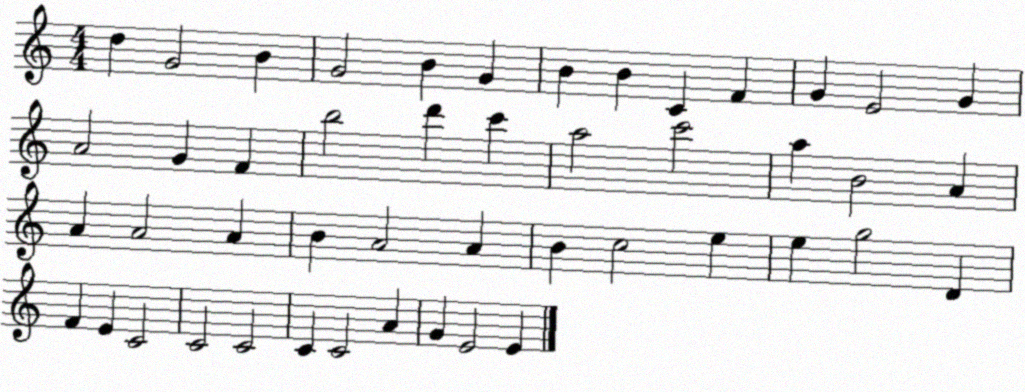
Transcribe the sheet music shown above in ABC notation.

X:1
T:
M:4/4
L:1/8
K:C
d2 G4 B2 | G4 B2 G2 | B2 B2 C2 F2 | G2 E4 G2 |
A4 G2 F2 | b4 d'2 c'2 | a4 c'4 | a2 B4 A2 |
A2 A4 A2 | B2 A4 A2 | B2 c4 e2 | e2 g4 D2 |
F2 E2 C4 | C4 C4 | C2 C4 A2 | G2 E4 E2 |]